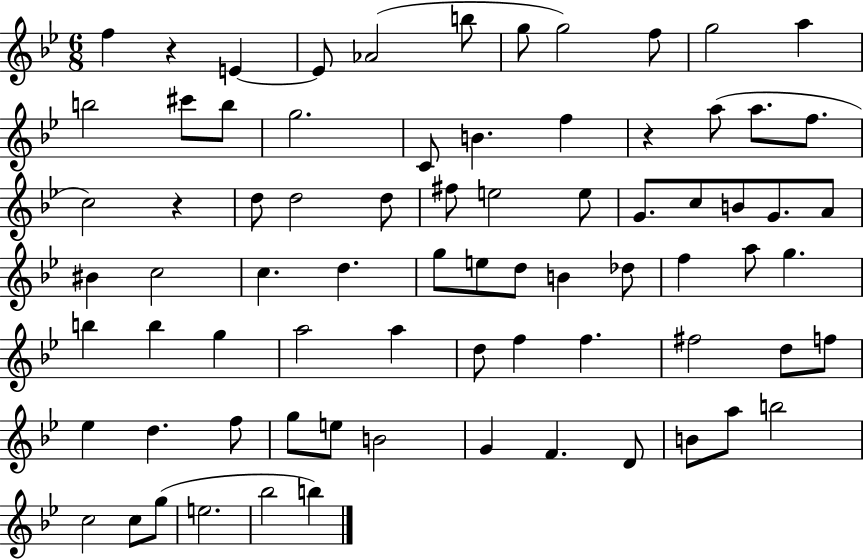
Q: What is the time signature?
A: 6/8